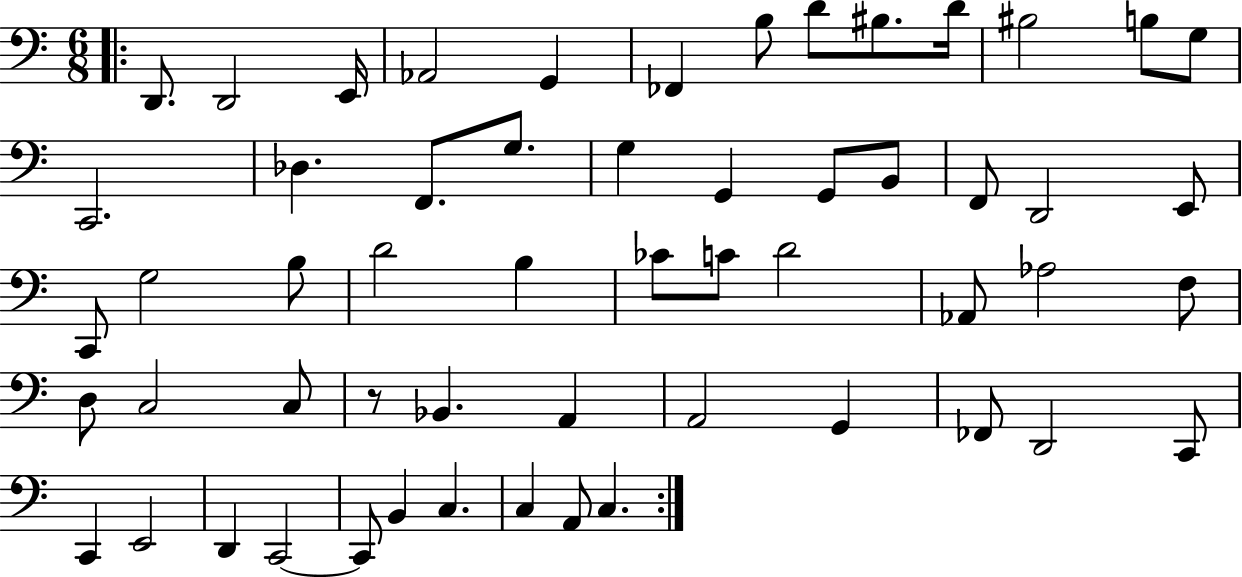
{
  \clef bass
  \numericTimeSignature
  \time 6/8
  \key c \major
  \repeat volta 2 { \bar ".|:" d,8. d,2 e,16 | aes,2 g,4 | fes,4 b8 d'8 bis8. d'16 | bis2 b8 g8 | \break c,2. | des4. f,8. g8. | g4 g,4 g,8 b,8 | f,8 d,2 e,8 | \break c,8 g2 b8 | d'2 b4 | ces'8 c'8 d'2 | aes,8 aes2 f8 | \break d8 c2 c8 | r8 bes,4. a,4 | a,2 g,4 | fes,8 d,2 c,8 | \break c,4 e,2 | d,4 c,2~ | c,8 b,4 c4. | c4 a,8 c4. | \break }
}